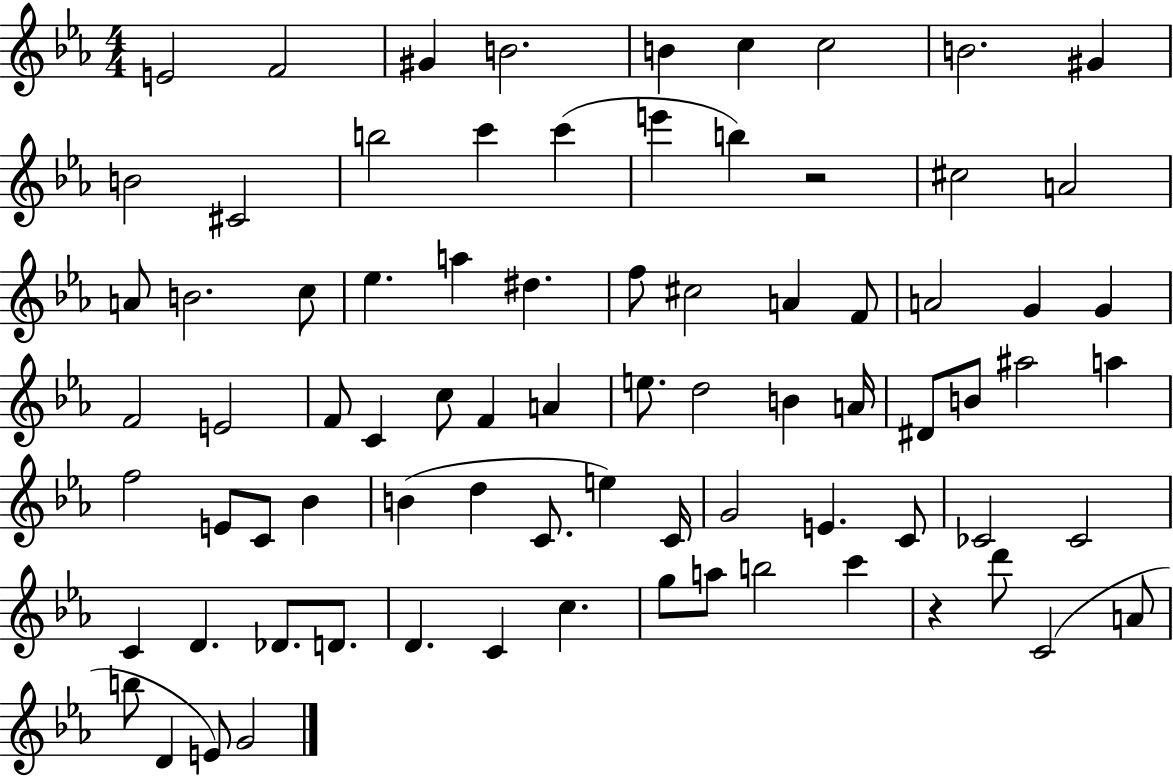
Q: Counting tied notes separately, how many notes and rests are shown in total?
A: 80